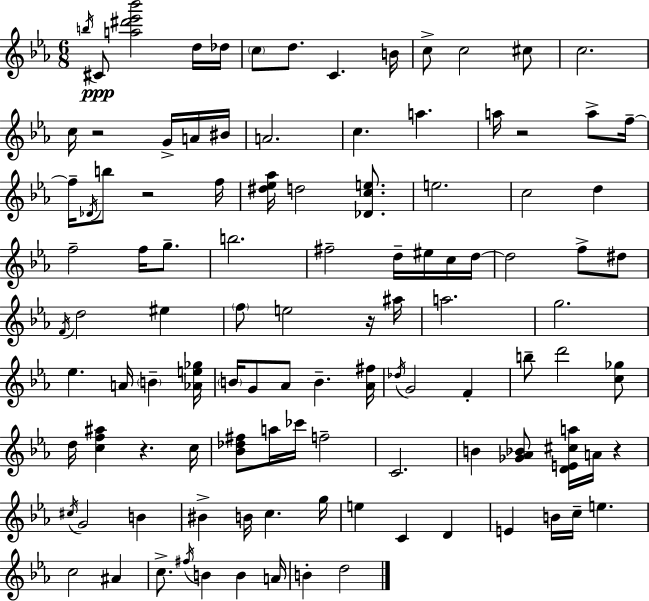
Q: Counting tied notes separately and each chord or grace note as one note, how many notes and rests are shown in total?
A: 109